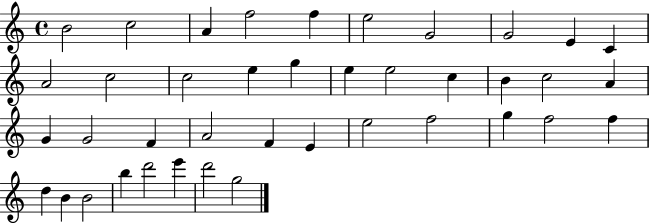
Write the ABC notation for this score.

X:1
T:
M:C
L:1/8
K:C
B4 c4 | A2 f4 f2 | e4 G4 | G4 E2 C2 |
A4 c4 | c4 e2 g2 | e2 e4 c2 | B2 c4 A2 |
G2 G4 F2 | A4 F2 E2 | e4 f4 | g2 f4 f2 |
d2 B2 B4 | b2 d'4 e'2 | d'4 g4 |]